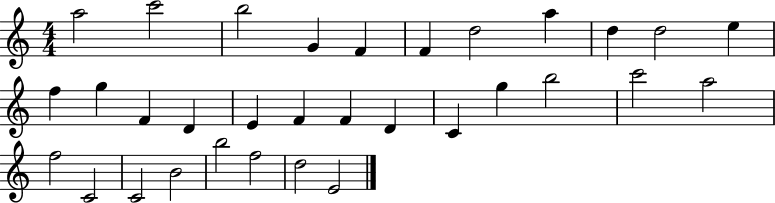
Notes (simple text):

A5/h C6/h B5/h G4/q F4/q F4/q D5/h A5/q D5/q D5/h E5/q F5/q G5/q F4/q D4/q E4/q F4/q F4/q D4/q C4/q G5/q B5/h C6/h A5/h F5/h C4/h C4/h B4/h B5/h F5/h D5/h E4/h